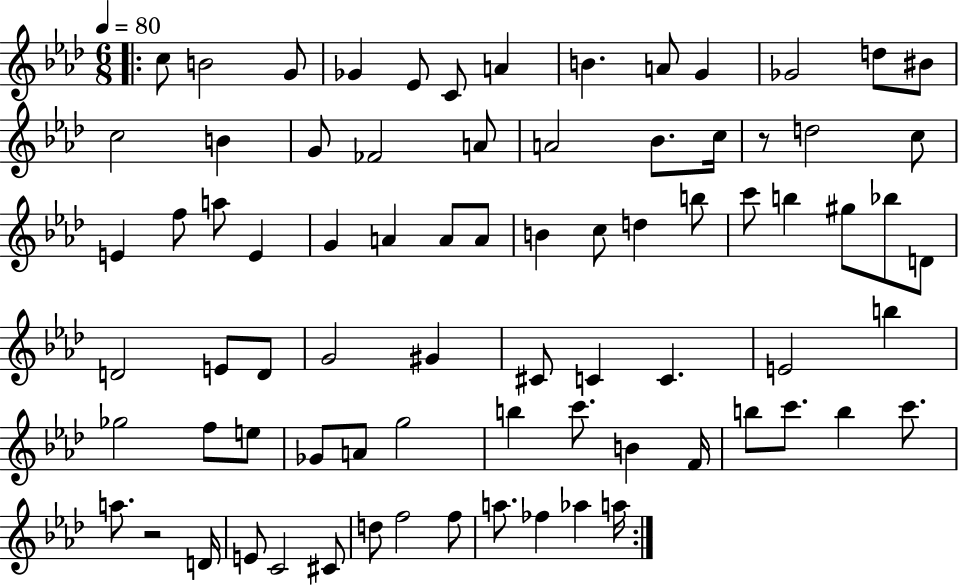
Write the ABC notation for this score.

X:1
T:
M:6/8
L:1/8
Q:1/4=80
K:Ab
|: c =B4 G | _G2 E C =A2 | =B3 =A G2 | _G4 =d ^B |
c4 =B2 | G _F4 =A | =A4 B3/2 c/2 | z =d4 c |
=E2 f =a =E2 | G2 =A2 =A =A | =B2 c =d2 =b | c' =b2 ^g _b =D |
=D4 =E =D | G4 ^G2 | ^C =C2 =C3 | =E4 =b2 |
_g4 f =e | _G =A =g4 | =b2 c'3/2 =B2 F/2 | =b c'3/2 =b2 c'3/2 |
=a3/2 z4 =D/2 | =E C4 ^C | =d f4 f | =a3/2 _f2 _a2 =a/2 :|